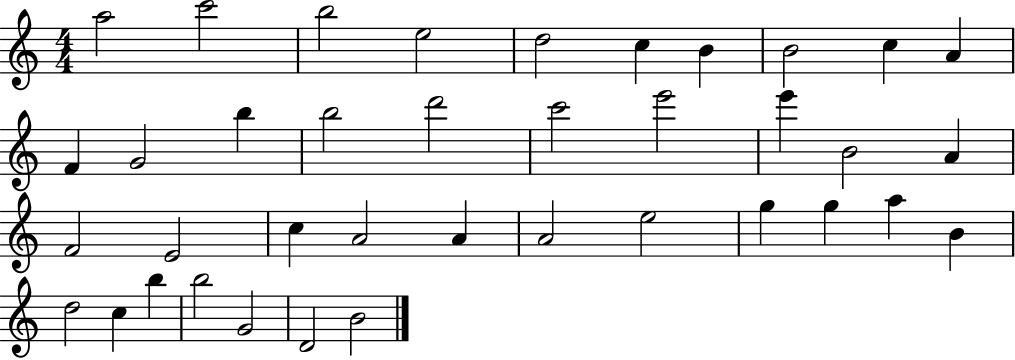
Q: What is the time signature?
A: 4/4